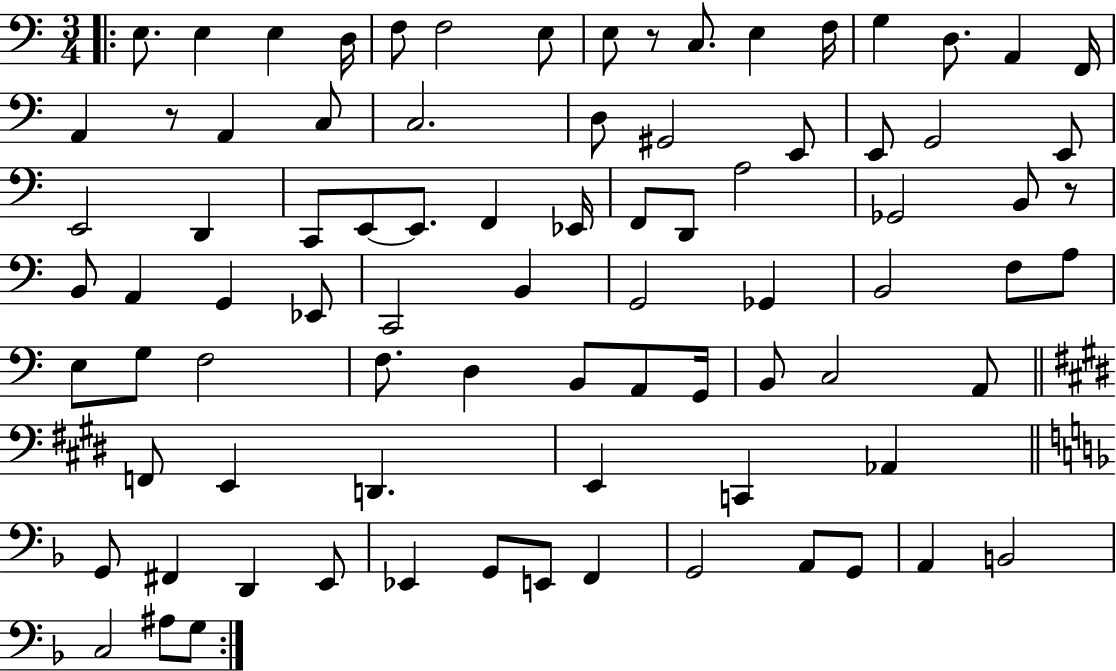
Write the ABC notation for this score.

X:1
T:
M:3/4
L:1/8
K:C clef=bass
|: E,3/2 E,2 E,2 D,/2 | F, F,4 E, | E, z C,3/2 E,2 F,/2 | G,2 D,3/2 A,,2 F,,/2 |
A,,2 z A,,2 C, | C,6 | D, ^G,,4 E,, | E,, G,,4 E,, |
E,,4 D,,2 | C,, E,,- E,,3/2 F,,2 _E,,/2 | F,, D,, A,4 | _G,,4 B,, z |
B,, A,,2 G,,2 _E,, | C,,4 B,,2 | G,,4 _G,,2 | B,,4 F, A, |
E, G, F,4 | F,3/2 D,2 B,, A,, G,,/2 | B,, C,4 A,, ||
K:E clef=bass
=F,, E,,2 =D,,3 | E,,2 =C,,2 _A,,2 ||
K:Dm clef=bass
G,, ^F,,2 D,,2 E,, | _E,,2 G,, =E,, F,,2 | G,,4 A,, G,, | A,,2 =B,,4 |
C,4 ^A, G, :|